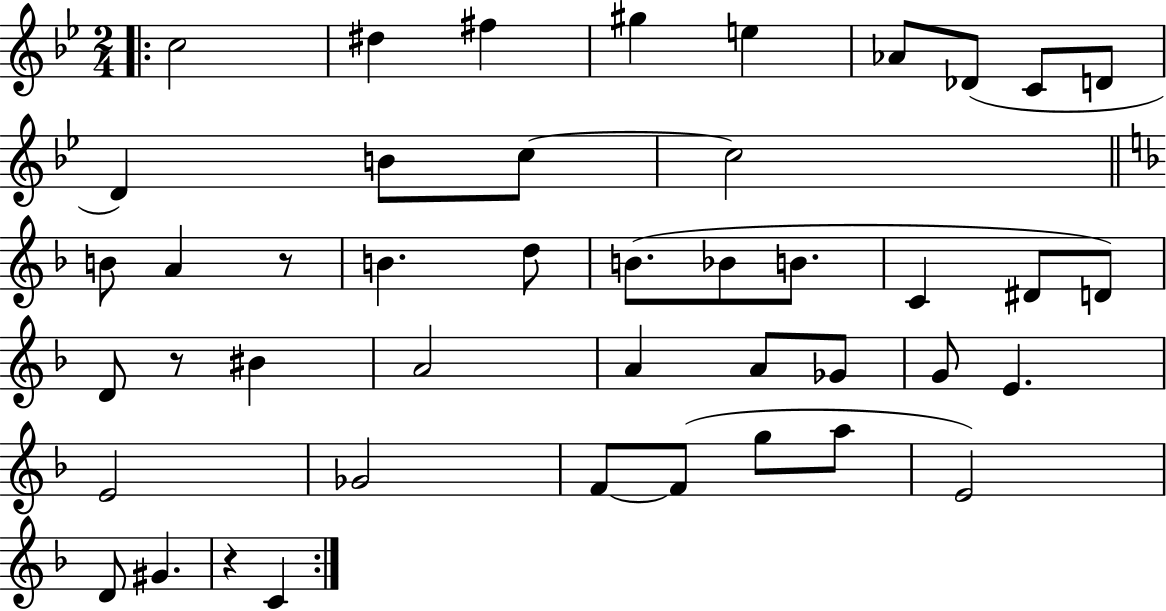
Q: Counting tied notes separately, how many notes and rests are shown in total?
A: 44